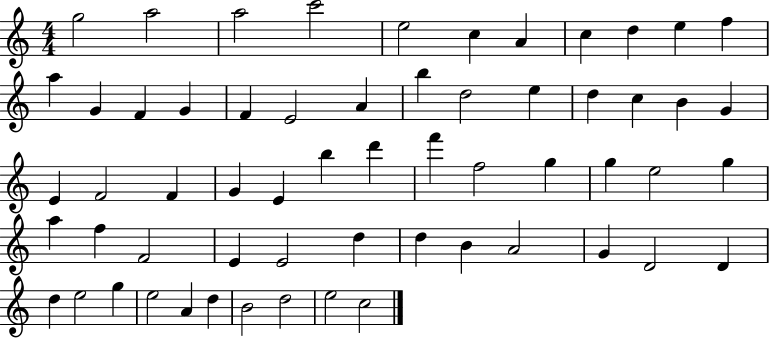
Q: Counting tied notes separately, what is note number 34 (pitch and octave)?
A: F5